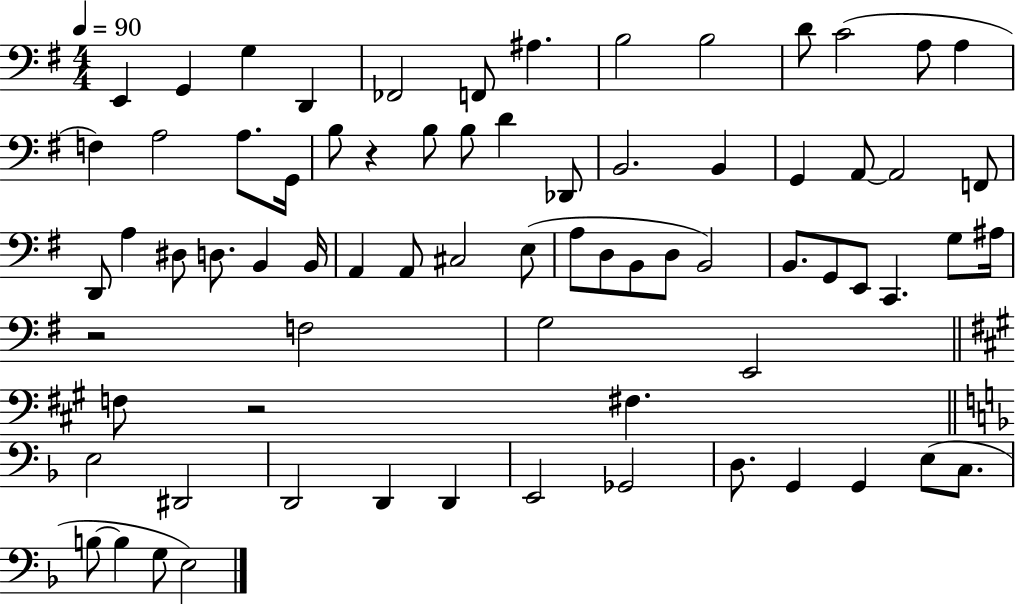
E2/q G2/q G3/q D2/q Fb2/h F2/e A#3/q. B3/h B3/h D4/e C4/h A3/e A3/q F3/q A3/h A3/e. G2/s B3/e R/q B3/e B3/e D4/q Db2/e B2/h. B2/q G2/q A2/e A2/h F2/e D2/e A3/q D#3/e D3/e. B2/q B2/s A2/q A2/e C#3/h E3/e A3/e D3/e B2/e D3/e B2/h B2/e. G2/e E2/e C2/q. G3/e A#3/s R/h F3/h G3/h E2/h F3/e R/h F#3/q. E3/h D#2/h D2/h D2/q D2/q E2/h Gb2/h D3/e. G2/q G2/q E3/e C3/e. B3/e B3/q G3/e E3/h